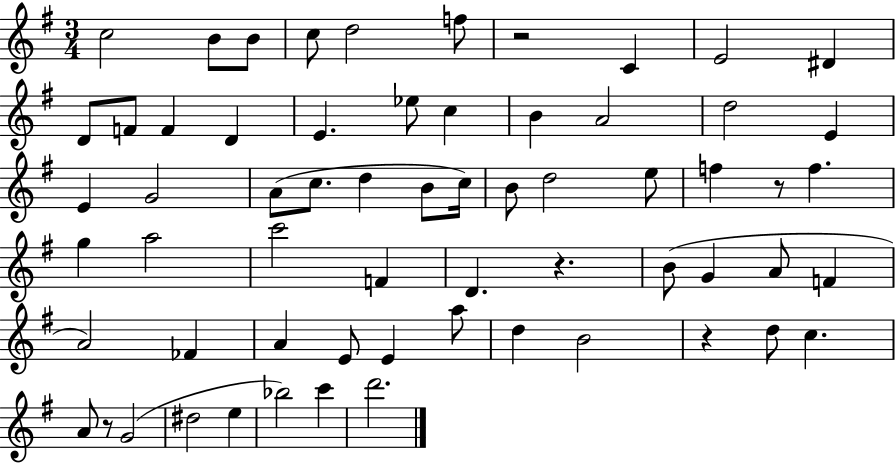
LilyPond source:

{
  \clef treble
  \numericTimeSignature
  \time 3/4
  \key g \major
  c''2 b'8 b'8 | c''8 d''2 f''8 | r2 c'4 | e'2 dis'4 | \break d'8 f'8 f'4 d'4 | e'4. ees''8 c''4 | b'4 a'2 | d''2 e'4 | \break e'4 g'2 | a'8( c''8. d''4 b'8 c''16) | b'8 d''2 e''8 | f''4 r8 f''4. | \break g''4 a''2 | c'''2 f'4 | d'4. r4. | b'8( g'4 a'8 f'4 | \break a'2) fes'4 | a'4 e'8 e'4 a''8 | d''4 b'2 | r4 d''8 c''4. | \break a'8 r8 g'2( | dis''2 e''4 | bes''2) c'''4 | d'''2. | \break \bar "|."
}